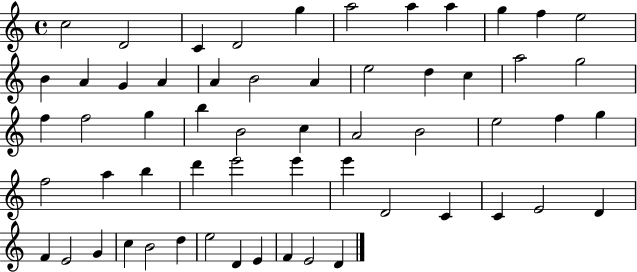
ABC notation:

X:1
T:
M:C
L:1/8
K:C
c4 D4 | C2 D4 g2 | a4 a2 a2 | g2 f2 e4 |
B2 A2 G2 A2 | A2 B4 A2 | e4 d2 c2 | a4 g4 |
f2 f4 g2 | b2 B4 c2 | A4 B4 | e4 f2 g2 |
f4 a2 b2 | d'2 e'4 e'2 | e'2 D4 C2 | C2 E4 D2 |
F2 E4 G2 | c2 B4 d2 | e4 D2 E2 | F2 E4 D2 |]